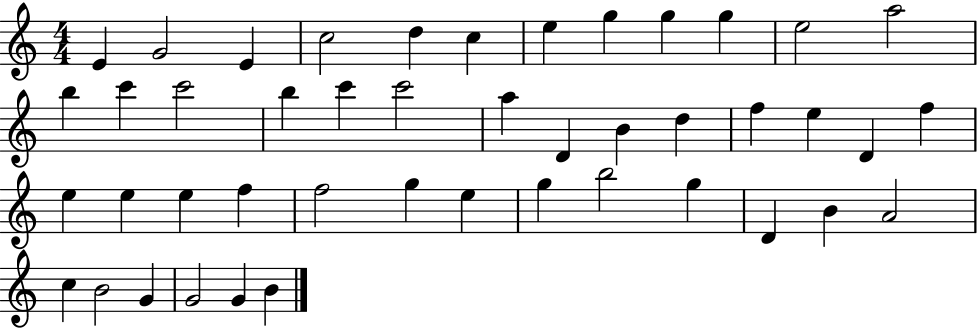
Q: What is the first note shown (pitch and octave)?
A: E4